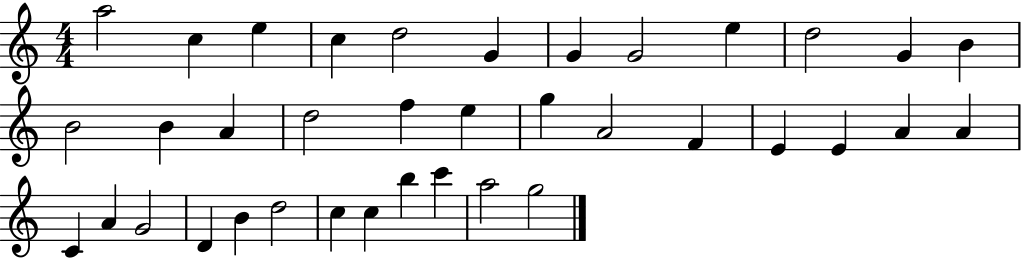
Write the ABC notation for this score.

X:1
T:
M:4/4
L:1/8
K:C
a4 c2 e2 | c2 d4 G2 | G2 G4 e2 | d4 G2 B2 |
B4 B2 A2 | d4 f2 e2 | g2 A4 F2 | E2 E2 A2 A2 |
C2 A2 G4 | D2 B2 d4 | c2 c2 b2 c'2 | a4 g4 |]